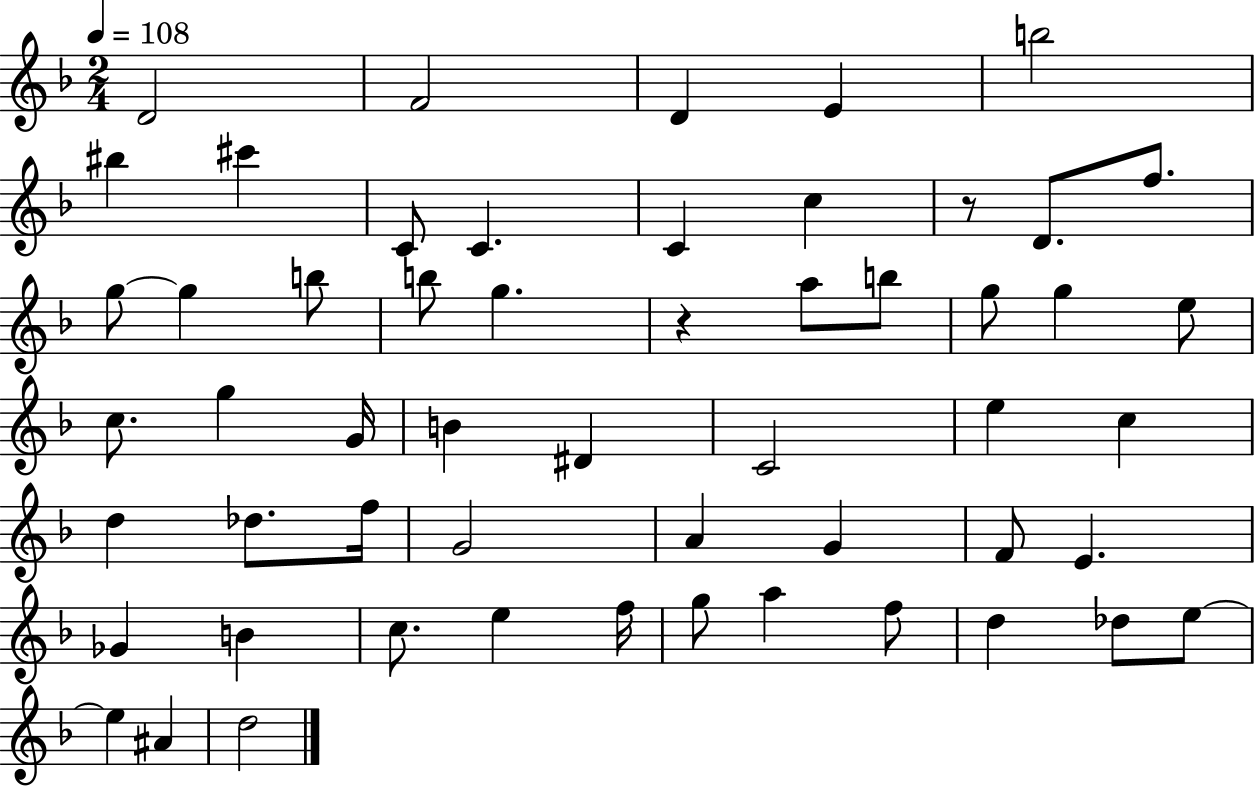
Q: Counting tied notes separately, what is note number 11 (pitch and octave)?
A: C5